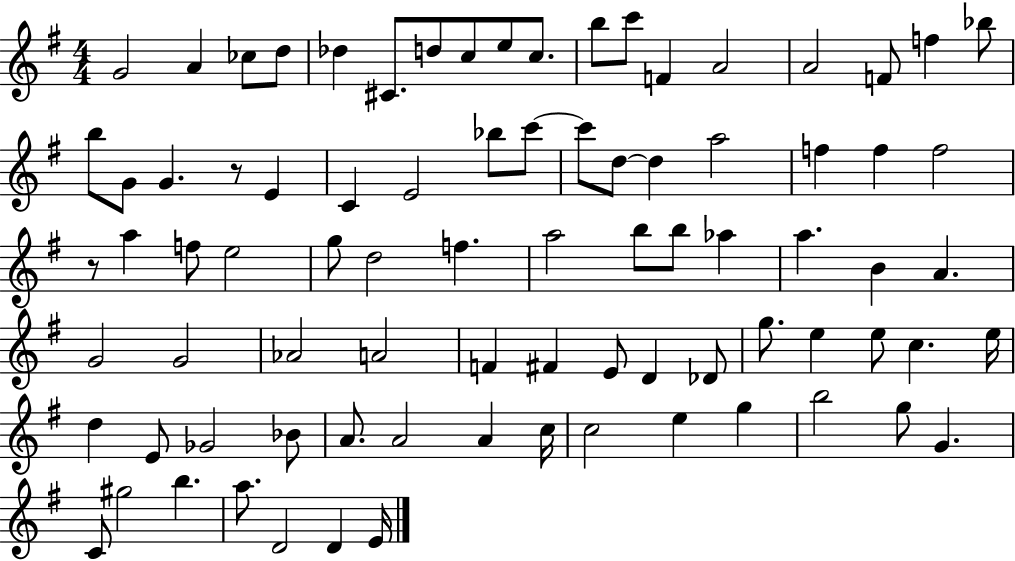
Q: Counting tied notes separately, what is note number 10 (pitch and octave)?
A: C5